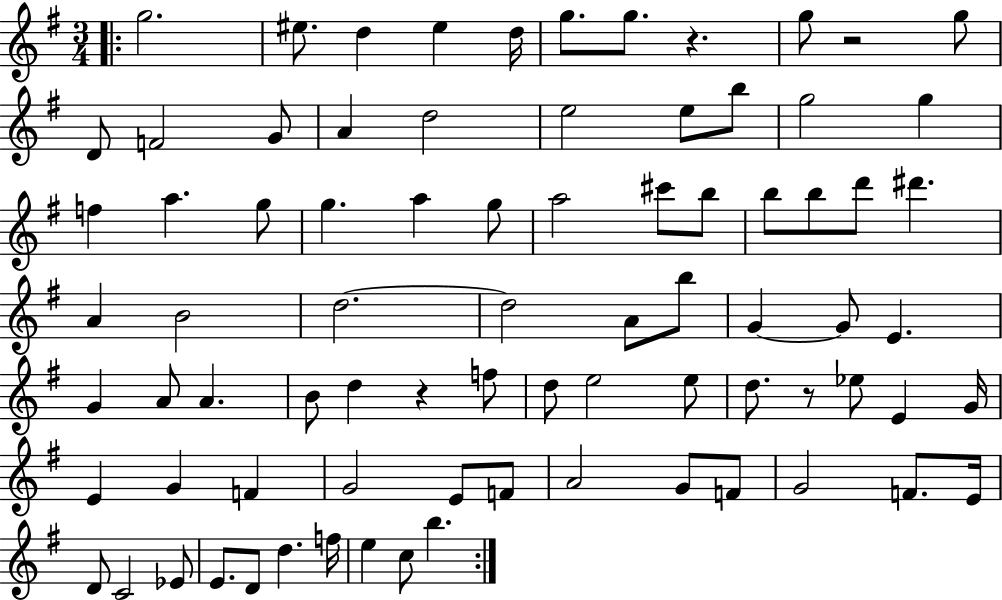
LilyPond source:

{
  \clef treble
  \numericTimeSignature
  \time 3/4
  \key g \major
  \repeat volta 2 { \bar ".|:" g''2. | eis''8. d''4 eis''4 d''16 | g''8. g''8. r4. | g''8 r2 g''8 | \break d'8 f'2 g'8 | a'4 d''2 | e''2 e''8 b''8 | g''2 g''4 | \break f''4 a''4. g''8 | g''4. a''4 g''8 | a''2 cis'''8 b''8 | b''8 b''8 d'''8 dis'''4. | \break a'4 b'2 | d''2.~ | d''2 a'8 b''8 | g'4~ g'8 e'4. | \break g'4 a'8 a'4. | b'8 d''4 r4 f''8 | d''8 e''2 e''8 | d''8. r8 ees''8 e'4 g'16 | \break e'4 g'4 f'4 | g'2 e'8 f'8 | a'2 g'8 f'8 | g'2 f'8. e'16 | \break d'8 c'2 ees'8 | e'8. d'8 d''4. f''16 | e''4 c''8 b''4. | }
}